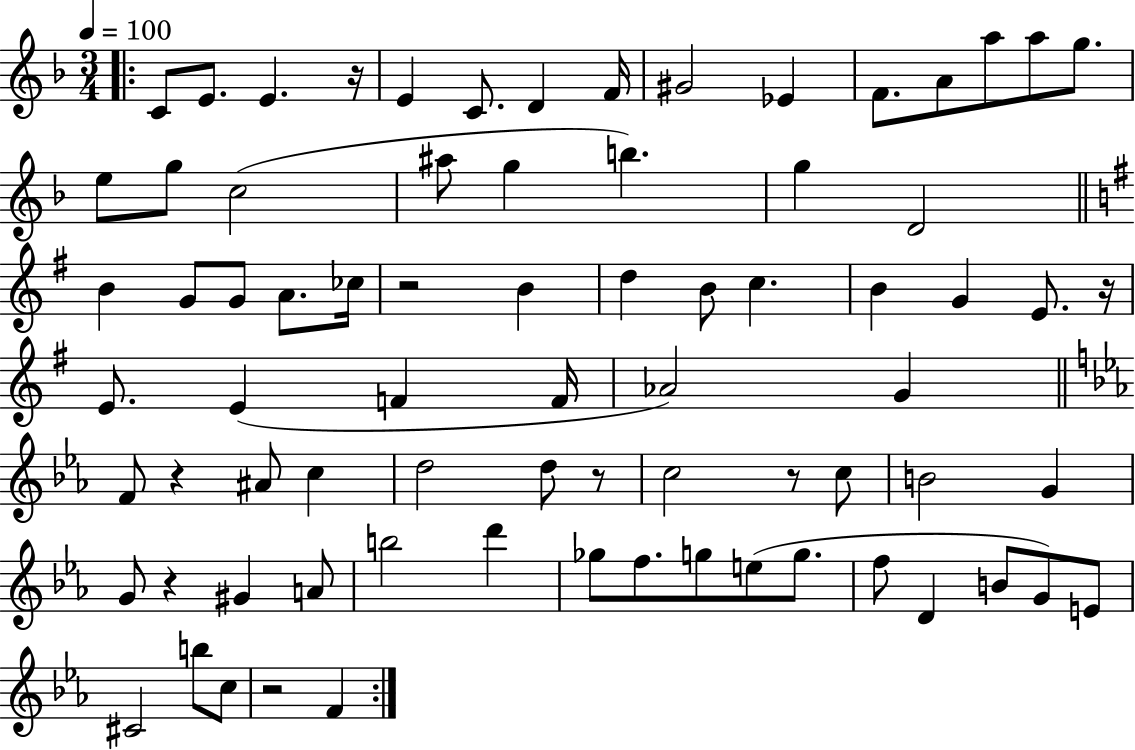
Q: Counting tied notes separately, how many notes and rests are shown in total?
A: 76